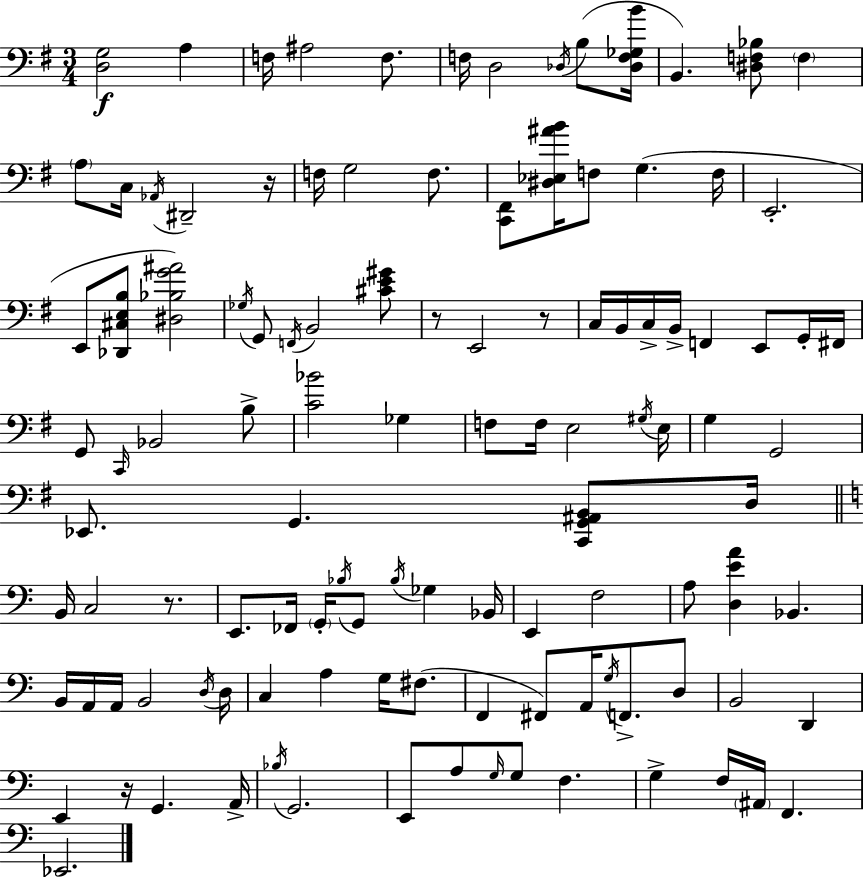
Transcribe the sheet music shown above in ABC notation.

X:1
T:
M:3/4
L:1/8
K:G clef=bass
!f![D,G,]4 A,2 | =F,/2 ^A,4 =F,3/2 | =F,/2 D,4 {/_D,/2} (B, [_D,=F,_G,B]/2 | B,,3) [^D,=F,_B,] =F,2 |
A, C,/2 {/_A,,/2} !tenuto!^D,,4 z/2 | =F,/2 G,4 =F,3/2 | [C,,F,,] [^D,_E,^AB]/2 =F, (G,3 =F,/2 | .E,,6 |
E,, [_D,,^C,E,B,] [^D,_B,G^A]4) | {/_G,/2} =G,, {/=F,,/2} B,,4 [^CE^G] | z E,,4 z | C,/2 B,,/2 !accent!C,/2 !accent!B,,/2 =F,,2 E,, .G,,/2 ^F,,/2 |
G,, {C,,/2} _B,,4 !accent!=B, | [C_B]4 _G,2 | =F, =F,/2 E,4 {/^G,/2} E,/2 | G,2 G,,4 |
_E,,3/2 G,,3 [C,,G,,^A,,B,,] D,/2 ||
K:C clef=bass
B,,/2 C,4 z3/2 | E,,3/2 _F,,/2 .G,,/2 {/_B,/2} G,, {/_B,/2} _G,2 _B,,/2 | E,,2 F,4 | A, [D,EA]2 _B,,3 |
B,,/2 A,,/2 A,,/2 B,,4 {/D,/2} D,/2 | C,2 A,2 G,/2 (^F,3/2 | F,,2 ^F,,) A,,/2 {/G,/2} !accent!=F,,3/2 D, | B,,4 D,,2 |
E,,2 z/2 G,,3 !accent!A,,/2 | {/_B,/2} G,,6 | E,, A, {G,/2} G, F,3 | !accent!G,2 F,/2 ^A,,/2 F,,3 |
_E,,6 |]